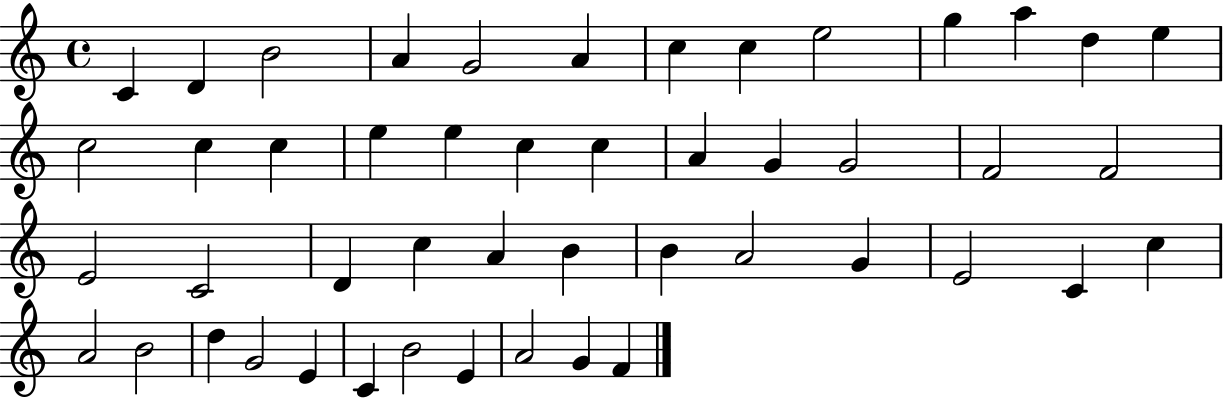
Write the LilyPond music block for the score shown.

{
  \clef treble
  \time 4/4
  \defaultTimeSignature
  \key c \major
  c'4 d'4 b'2 | a'4 g'2 a'4 | c''4 c''4 e''2 | g''4 a''4 d''4 e''4 | \break c''2 c''4 c''4 | e''4 e''4 c''4 c''4 | a'4 g'4 g'2 | f'2 f'2 | \break e'2 c'2 | d'4 c''4 a'4 b'4 | b'4 a'2 g'4 | e'2 c'4 c''4 | \break a'2 b'2 | d''4 g'2 e'4 | c'4 b'2 e'4 | a'2 g'4 f'4 | \break \bar "|."
}